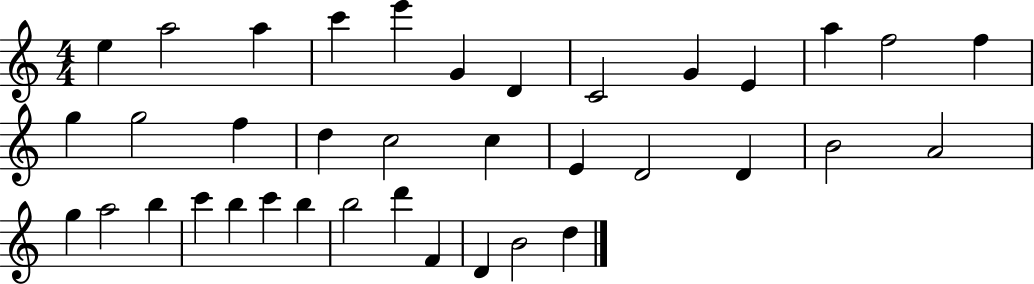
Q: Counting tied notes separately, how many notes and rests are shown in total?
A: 37